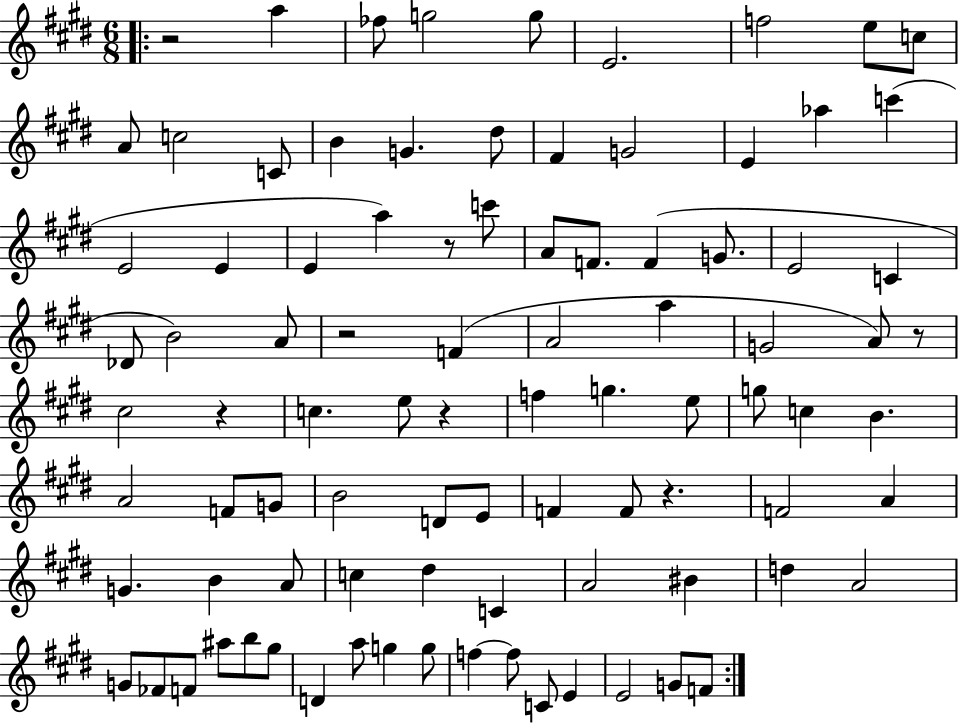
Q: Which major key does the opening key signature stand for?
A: E major